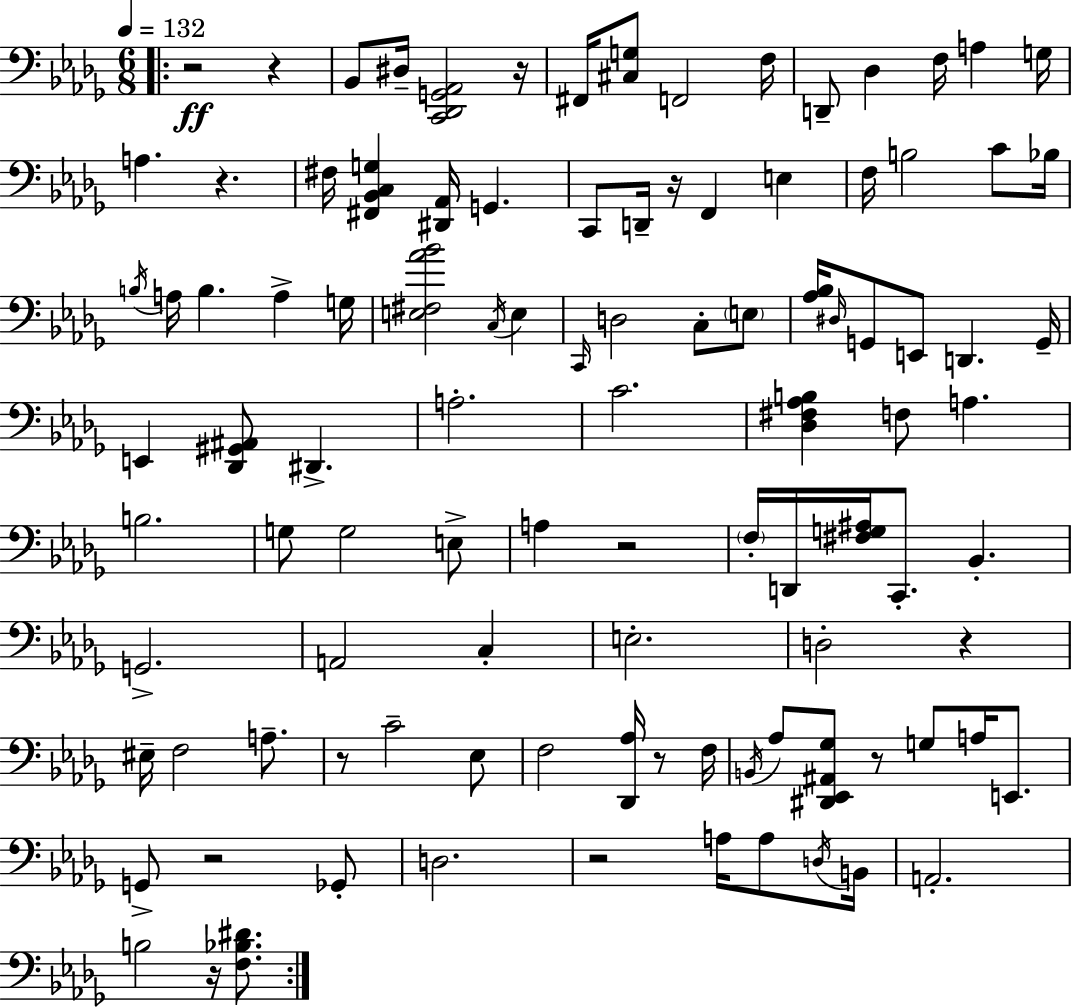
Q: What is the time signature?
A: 6/8